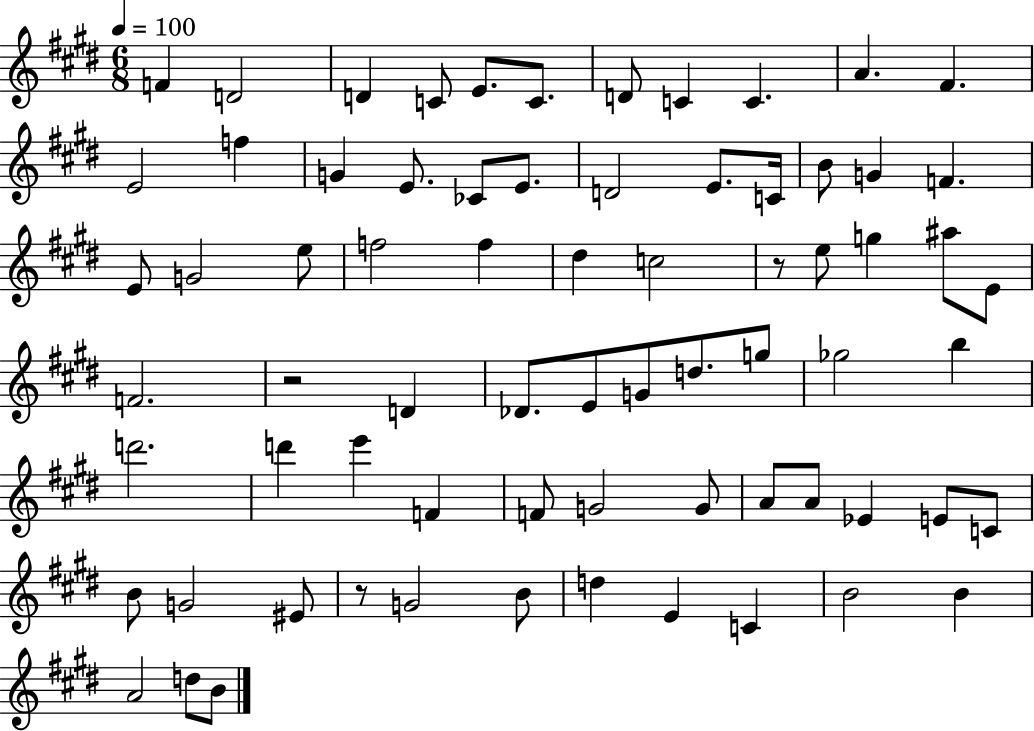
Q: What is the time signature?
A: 6/8